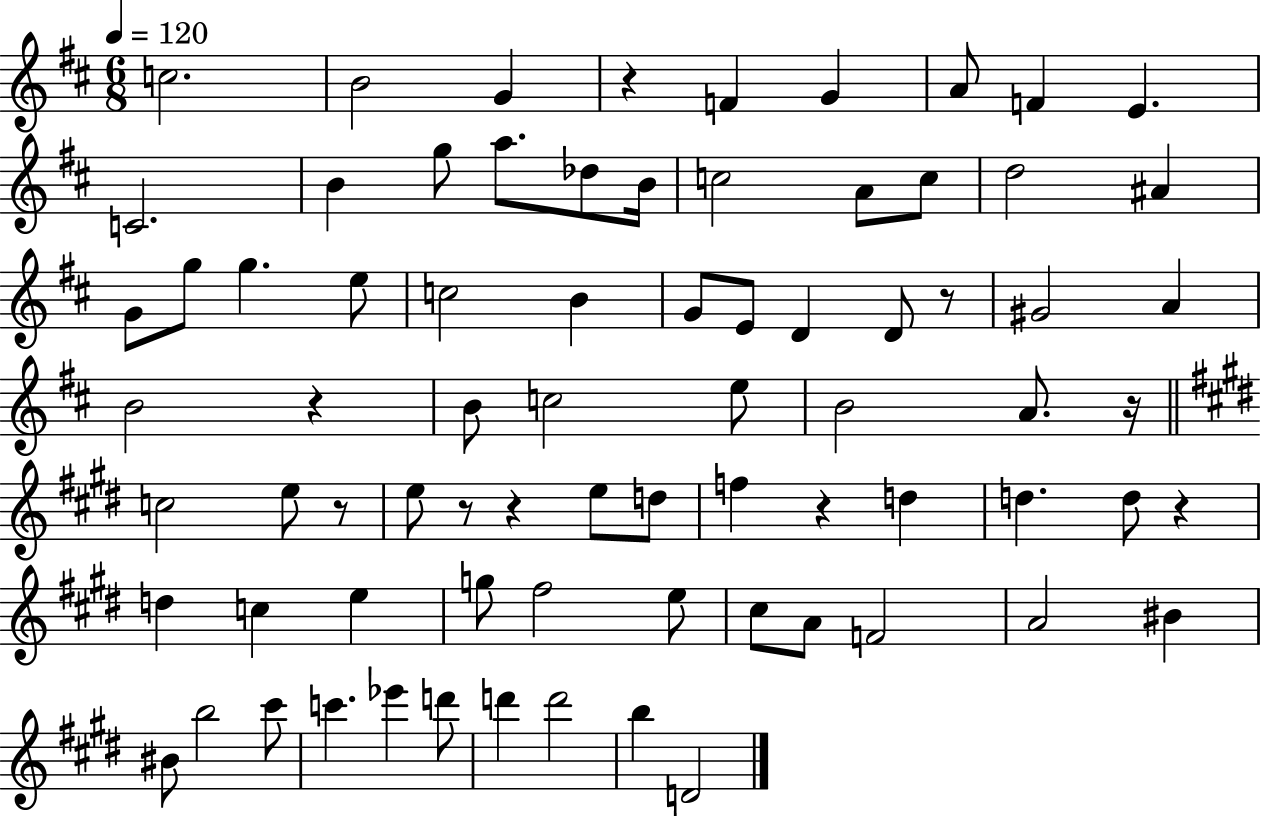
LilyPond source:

{
  \clef treble
  \numericTimeSignature
  \time 6/8
  \key d \major
  \tempo 4 = 120
  c''2. | b'2 g'4 | r4 f'4 g'4 | a'8 f'4 e'4. | \break c'2. | b'4 g''8 a''8. des''8 b'16 | c''2 a'8 c''8 | d''2 ais'4 | \break g'8 g''8 g''4. e''8 | c''2 b'4 | g'8 e'8 d'4 d'8 r8 | gis'2 a'4 | \break b'2 r4 | b'8 c''2 e''8 | b'2 a'8. r16 | \bar "||" \break \key e \major c''2 e''8 r8 | e''8 r8 r4 e''8 d''8 | f''4 r4 d''4 | d''4. d''8 r4 | \break d''4 c''4 e''4 | g''8 fis''2 e''8 | cis''8 a'8 f'2 | a'2 bis'4 | \break bis'8 b''2 cis'''8 | c'''4. ees'''4 d'''8 | d'''4 d'''2 | b''4 d'2 | \break \bar "|."
}